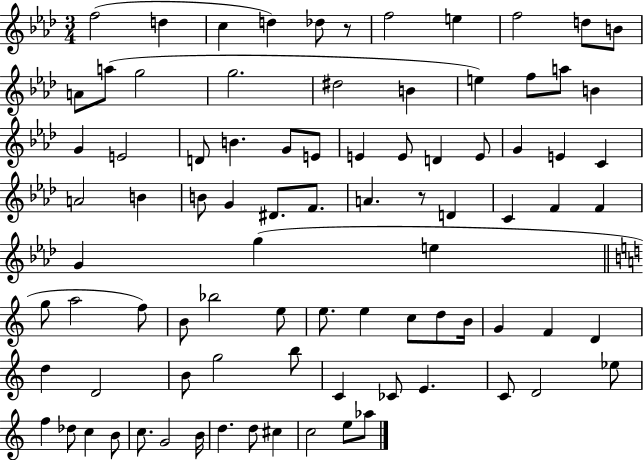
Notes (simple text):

F5/h D5/q C5/q D5/q Db5/e R/e F5/h E5/q F5/h D5/e B4/e A4/e A5/e G5/h G5/h. D#5/h B4/q E5/q F5/e A5/e B4/q G4/q E4/h D4/e B4/q. G4/e E4/e E4/q E4/e D4/q E4/e G4/q E4/q C4/q A4/h B4/q B4/e G4/q D#4/e. F4/e. A4/q. R/e D4/q C4/q F4/q F4/q G4/q G5/q E5/q G5/e A5/h F5/e B4/e Bb5/h E5/e E5/e. E5/q C5/e D5/e B4/s G4/q F4/q D4/q D5/q D4/h B4/e G5/h B5/e C4/q Cb4/e E4/q. C4/e D4/h Eb5/e F5/q Db5/e C5/q B4/e C5/e. G4/h B4/s D5/q. D5/e C#5/q C5/h E5/e Ab5/e